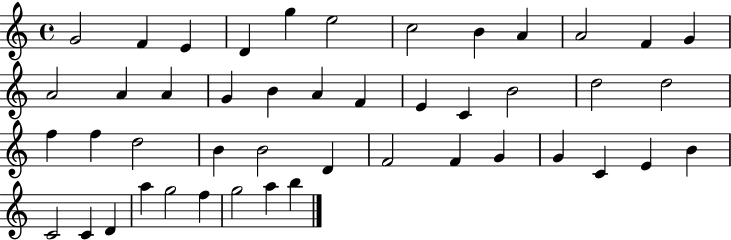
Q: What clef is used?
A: treble